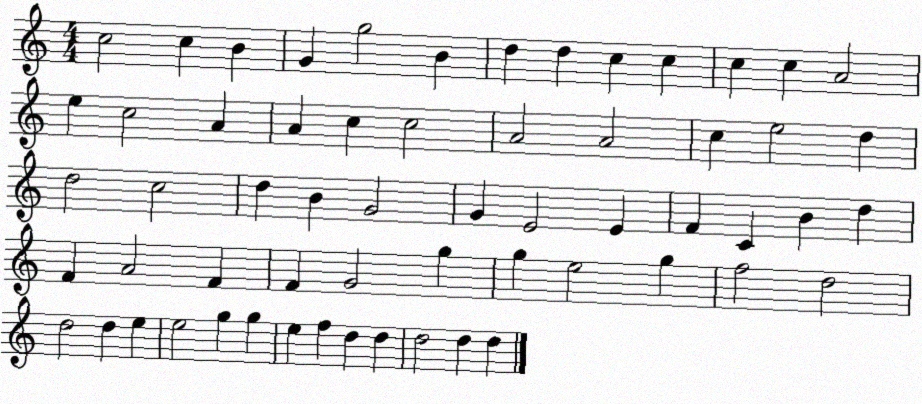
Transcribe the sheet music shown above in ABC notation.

X:1
T:
M:4/4
L:1/8
K:C
c4 c2 B2 | G2 g4 B2 | d2 d2 c2 c2 | c2 c2 A4 |
e2 c4 A2 | A2 c2 c4 | A4 A4 | c2 e4 d2 |
d4 c4 | d2 B2 G4 | G2 E4 E2 | F2 C2 B2 d2 |
F2 A4 F2 | F2 G4 g2 | g2 e4 g2 | f4 d4 |
d4 d2 e2 | e4 g2 g2 | e2 f2 d2 d2 | d4 d2 d2 |]